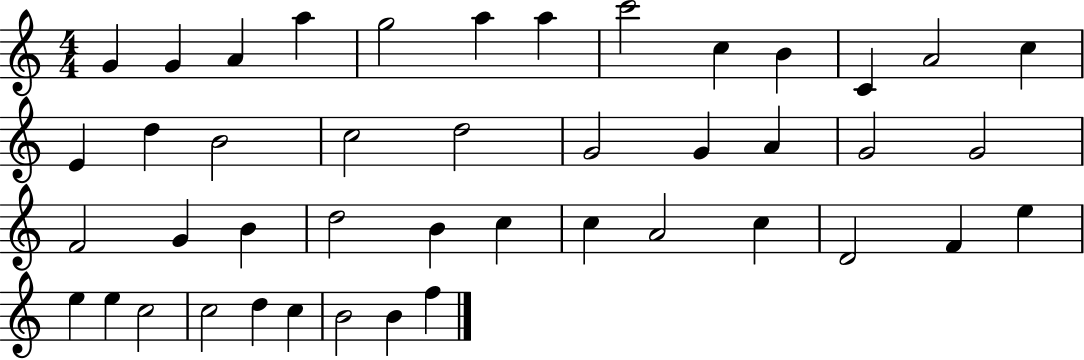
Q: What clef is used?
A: treble